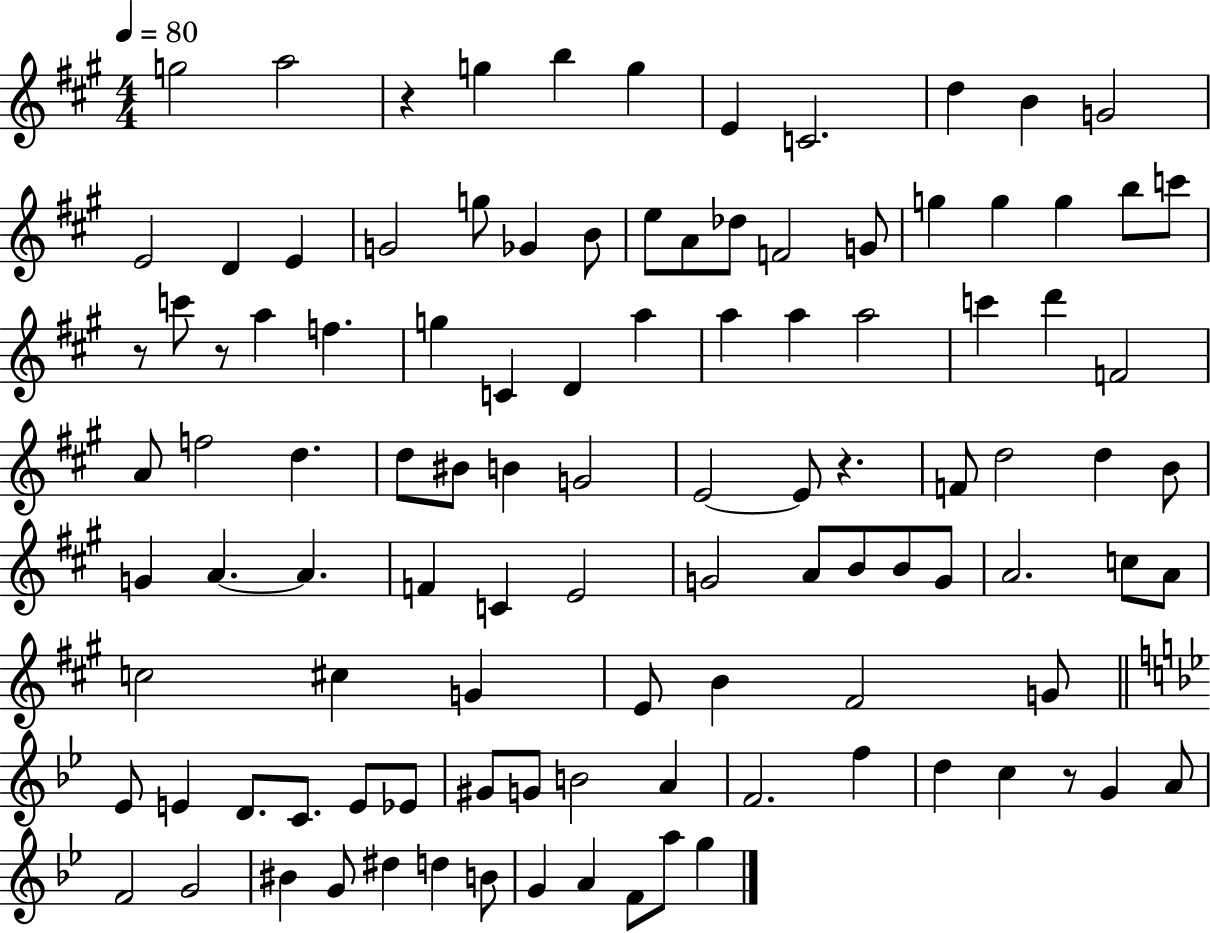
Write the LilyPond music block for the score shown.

{
  \clef treble
  \numericTimeSignature
  \time 4/4
  \key a \major
  \tempo 4 = 80
  g''2 a''2 | r4 g''4 b''4 g''4 | e'4 c'2. | d''4 b'4 g'2 | \break e'2 d'4 e'4 | g'2 g''8 ges'4 b'8 | e''8 a'8 des''8 f'2 g'8 | g''4 g''4 g''4 b''8 c'''8 | \break r8 c'''8 r8 a''4 f''4. | g''4 c'4 d'4 a''4 | a''4 a''4 a''2 | c'''4 d'''4 f'2 | \break a'8 f''2 d''4. | d''8 bis'8 b'4 g'2 | e'2~ e'8 r4. | f'8 d''2 d''4 b'8 | \break g'4 a'4.~ a'4. | f'4 c'4 e'2 | g'2 a'8 b'8 b'8 g'8 | a'2. c''8 a'8 | \break c''2 cis''4 g'4 | e'8 b'4 fis'2 g'8 | \bar "||" \break \key g \minor ees'8 e'4 d'8. c'8. e'8 ees'8 | gis'8 g'8 b'2 a'4 | f'2. f''4 | d''4 c''4 r8 g'4 a'8 | \break f'2 g'2 | bis'4 g'8 dis''4 d''4 b'8 | g'4 a'4 f'8 a''8 g''4 | \bar "|."
}